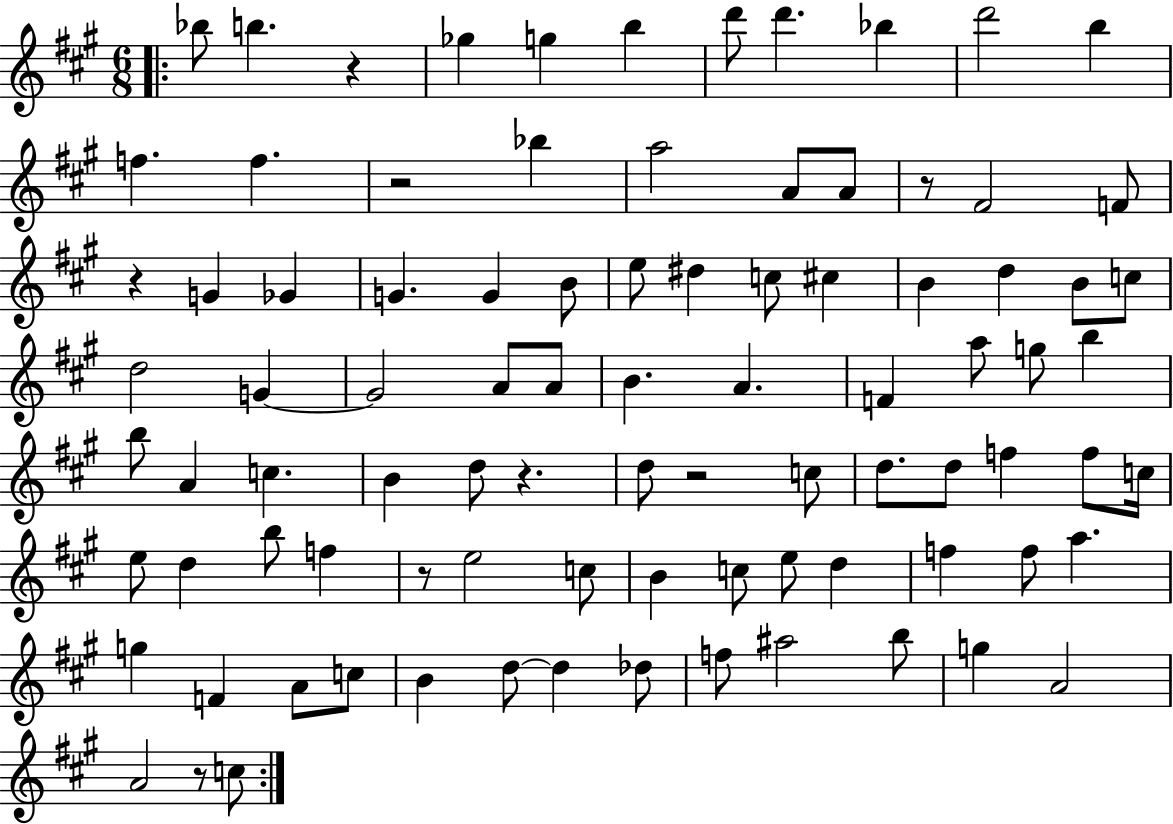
Bb5/e B5/q. R/q Gb5/q G5/q B5/q D6/e D6/q. Bb5/q D6/h B5/q F5/q. F5/q. R/h Bb5/q A5/h A4/e A4/e R/e F#4/h F4/e R/q G4/q Gb4/q G4/q. G4/q B4/e E5/e D#5/q C5/e C#5/q B4/q D5/q B4/e C5/e D5/h G4/q G4/h A4/e A4/e B4/q. A4/q. F4/q A5/e G5/e B5/q B5/e A4/q C5/q. B4/q D5/e R/q. D5/e R/h C5/e D5/e. D5/e F5/q F5/e C5/s E5/e D5/q B5/e F5/q R/e E5/h C5/e B4/q C5/e E5/e D5/q F5/q F5/e A5/q. G5/q F4/q A4/e C5/e B4/q D5/e D5/q Db5/e F5/e A#5/h B5/e G5/q A4/h A4/h R/e C5/e